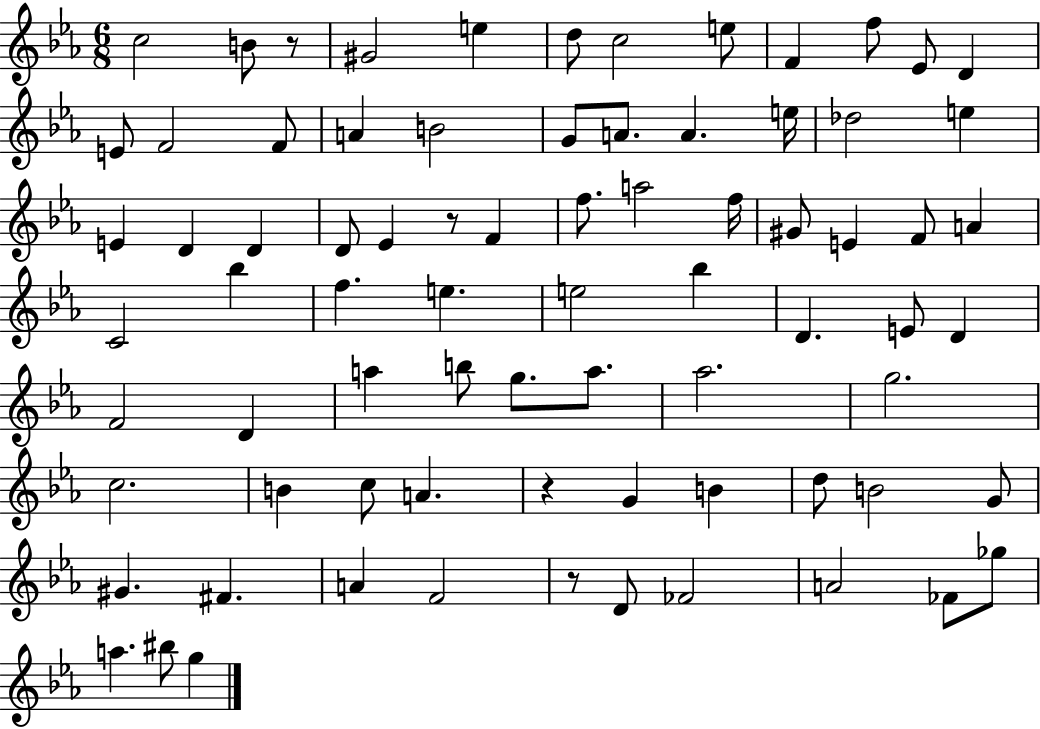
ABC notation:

X:1
T:
M:6/8
L:1/8
K:Eb
c4 =B z | ^G4 =e2 | d c4 =e | F2 f E D2 |
=E F4 F | =A2 =B4 | G =A3/2 =A3 =e/2 | _d4 =e2 |
=E2 D2 D2 | D E2 z F2 | f3/2 =a4 f/2 | ^G =E2 F =A2 |
C4 b2 | f3 =e3 | =e4 b2 | D3 =E D2 |
F4 D2 | =a2 =b g3/2 =a3/2 | a6 | g6 |
c6 | =B2 c =A3 | z2 G2 =B2 | d =B4 G |
^G3 ^F3 | =A2 F4 | z D _F4 | =A4 _F _g |
=a3 ^b g2 |]